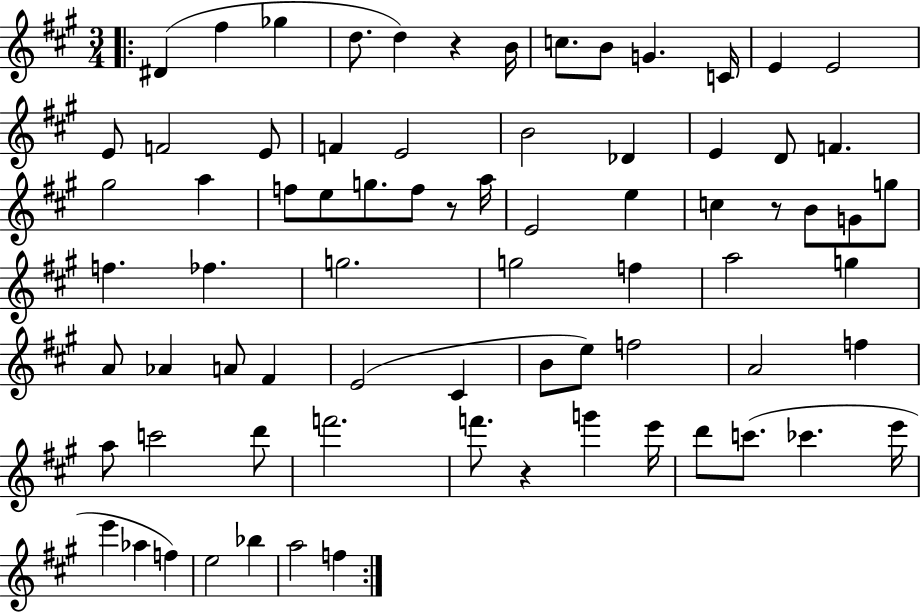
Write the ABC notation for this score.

X:1
T:
M:3/4
L:1/8
K:A
|: (^D2 f2 _g2 | d3/2 d2) z2 B/2 | =c3/2 B =G3 =C/2 | E2 E4 |
E =F4 E | =F2 E4 | B4 _D2 | E2 D =F3 |
g4 a2 | =f e =g3/2 =f z a/2 | E4 e2 | =c2 z B =G =g |
=f3 _f3 | =g6 | =g4 =f2 | a4 =g2 |
A _A2 =A F2 | (E4 C2 | B e) =f4 | A4 =f2 |
a =c'4 d' | =f'6 | =f'3/2 z2 =g'2 e'/2 | d' (=c'3/2 _c'3 e'/2 |
e'2 _a2 =f2) | e4 _b2 | a4 =f2 :|